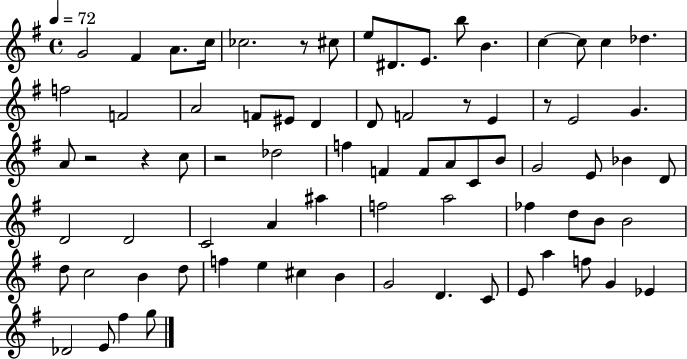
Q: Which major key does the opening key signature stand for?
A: G major